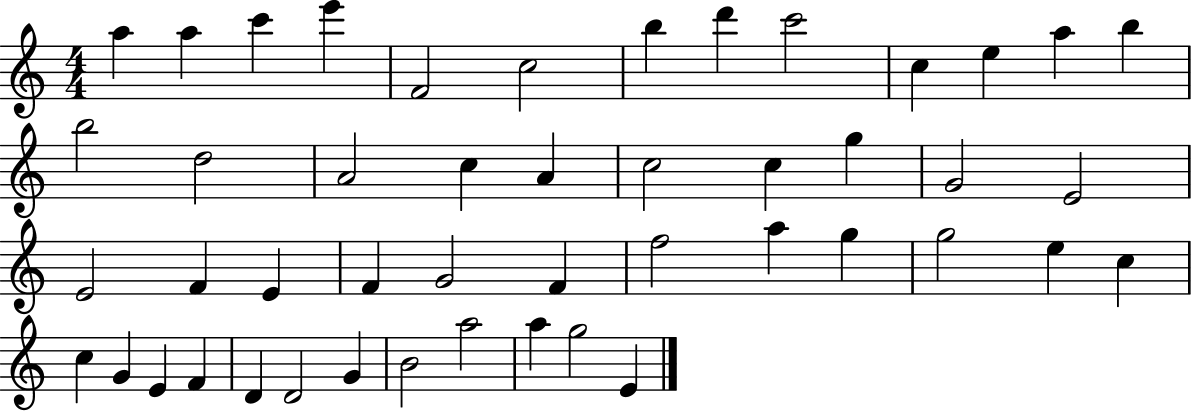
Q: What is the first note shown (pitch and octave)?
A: A5